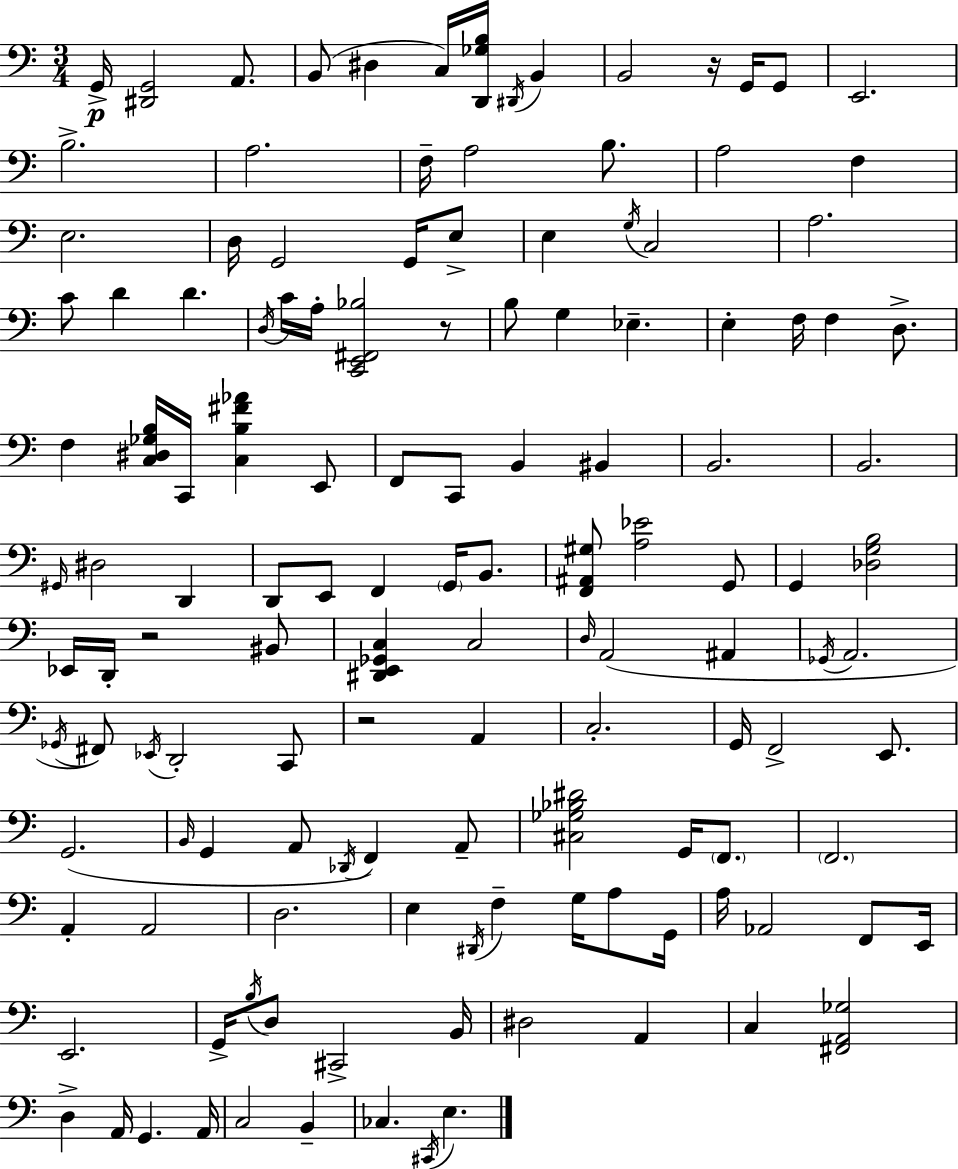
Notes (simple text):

G2/s [D#2,G2]/h A2/e. B2/e D#3/q C3/s [D2,Gb3,B3]/s {D#2/s} B2/q B2/h R/s G2/s G2/e E2/h. B3/h. A3/h. F3/s A3/h B3/e. A3/h F3/q E3/h. D3/s G2/h G2/s E3/e E3/q {G3/s} C3/h A3/h. C4/e D4/q D4/q. {D3/s} C4/s A3/s [C2,E2,F#2,Bb3]/h R/e B3/e G3/q Eb3/q. E3/q F3/s F3/q D3/e. F3/q [C3,D#3,Gb3,B3]/s C2/s [C3,B3,F#4,Ab4]/q E2/e F2/e C2/e B2/q B#2/q B2/h. B2/h. {G#2/s} D#3/h D2/q D2/e E2/e F2/q G2/s B2/e. [F2,A#2,G#3]/e [A3,Eb4]/h G2/e G2/q [Db3,G3,B3]/h Eb2/s D2/s R/h B#2/e [D#2,E2,Gb2,C3]/q C3/h {D3/s} A2/h A#2/q {Gb2/s} A2/h. {Gb2/s} F#2/e {Eb2/s} D2/h C2/e R/h A2/q C3/h. G2/s F2/h E2/e. G2/h. {B2/s} G2/q A2/e {Db2/s} F2/q A2/e [C#3,Gb3,Bb3,D#4]/h G2/s F2/e. F2/h. A2/q A2/h D3/h. E3/q {D#2/s} F3/q G3/s A3/e G2/s A3/s Ab2/h F2/e E2/s E2/h. G2/s {B3/s} D3/e C#2/h B2/s D#3/h A2/q C3/q [F#2,A2,Gb3]/h D3/q A2/s G2/q. A2/s C3/h B2/q Cb3/q. {C#2/s} E3/q.